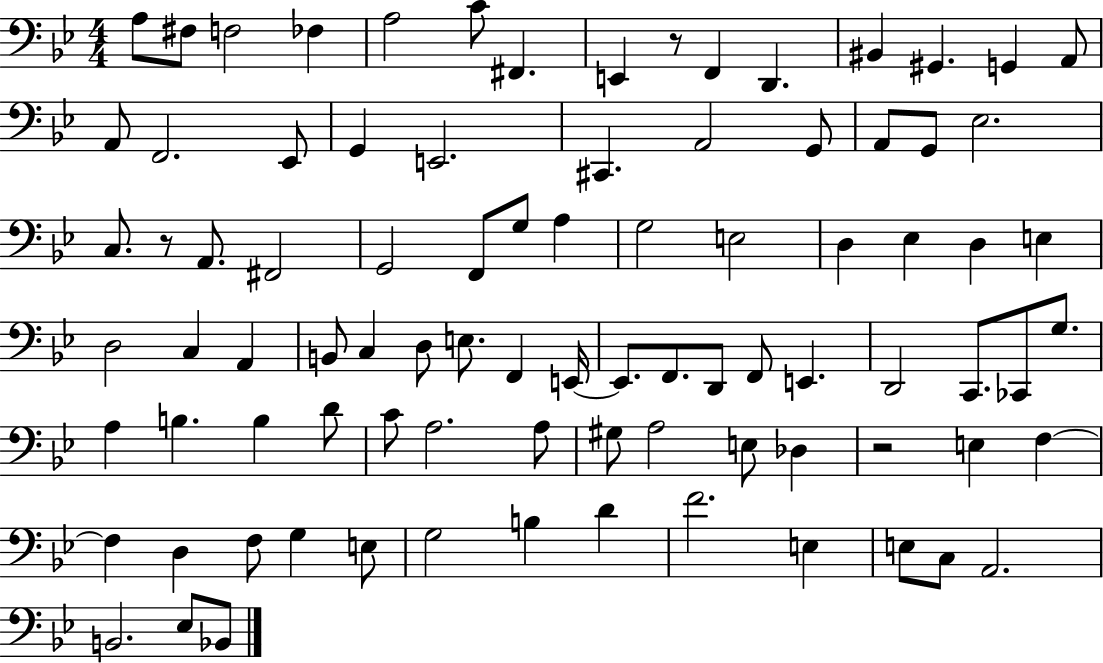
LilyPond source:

{
  \clef bass
  \numericTimeSignature
  \time 4/4
  \key bes \major
  a8 fis8 f2 fes4 | a2 c'8 fis,4. | e,4 r8 f,4 d,4. | bis,4 gis,4. g,4 a,8 | \break a,8 f,2. ees,8 | g,4 e,2. | cis,4. a,2 g,8 | a,8 g,8 ees2. | \break c8. r8 a,8. fis,2 | g,2 f,8 g8 a4 | g2 e2 | d4 ees4 d4 e4 | \break d2 c4 a,4 | b,8 c4 d8 e8. f,4 e,16~ | e,8. f,8. d,8 f,8 e,4. | d,2 c,8. ces,8 g8. | \break a4 b4. b4 d'8 | c'8 a2. a8 | gis8 a2 e8 des4 | r2 e4 f4~ | \break f4 d4 f8 g4 e8 | g2 b4 d'4 | f'2. e4 | e8 c8 a,2. | \break b,2. ees8 bes,8 | \bar "|."
}